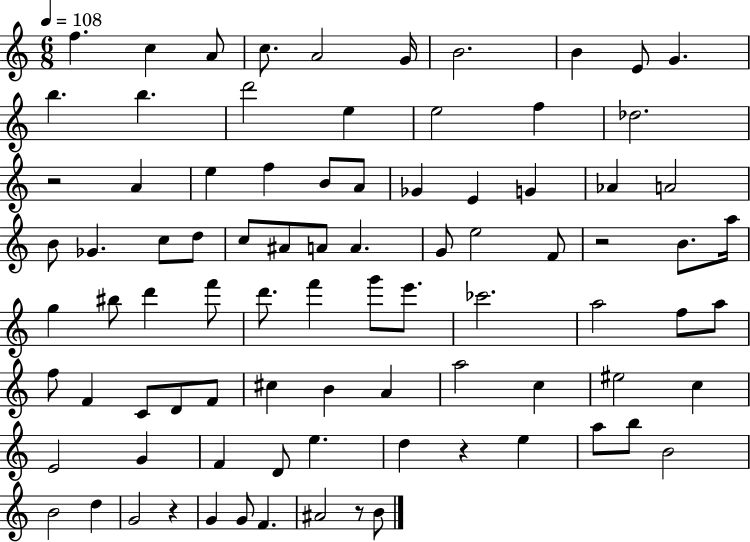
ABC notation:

X:1
T:
M:6/8
L:1/8
Q:1/4=108
K:C
f3 c2 A | c3/2 A4 G/2 | B6 | B2 E G3 |
b3 b3 | d'4 e2 | e4 f2 | _d6 |
z4 A2 | e2 f2 B A | _G2 E2 =G2 | _A2 =A4 |
B _G3 c d | c ^A =A =A3 | G e4 F | z4 B3/2 a/2 |
g2 ^b d'2 f' | d'3/2 f'2 g' e'3/2 | _c'6 | a4 f a |
f F2 C D F | ^c2 B2 A2 | a4 c2 | ^e4 c2 |
E4 G2 | F2 D e3 | d2 z2 e2 | a b B4 |
B4 d2 | G4 z2 | G2 G F3 | ^A4 z B |]